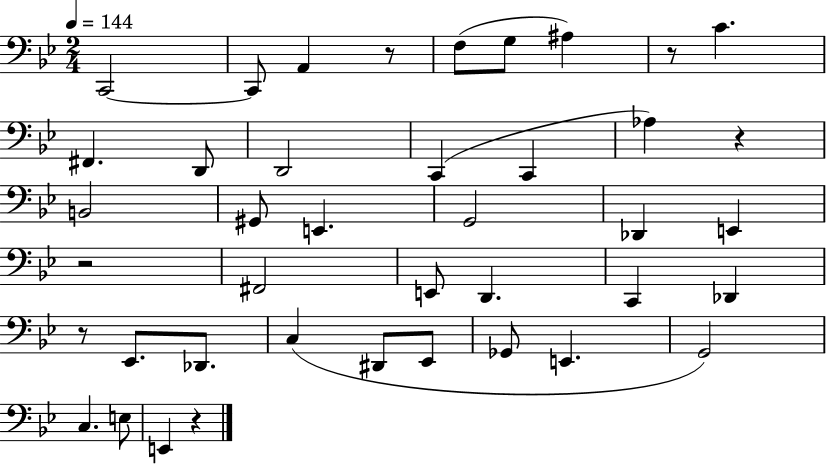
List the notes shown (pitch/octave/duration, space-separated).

C2/h C2/e A2/q R/e F3/e G3/e A#3/q R/e C4/q. F#2/q. D2/e D2/h C2/q C2/q Ab3/q R/q B2/h G#2/e E2/q. G2/h Db2/q E2/q R/h F#2/h E2/e D2/q. C2/q Db2/q R/e Eb2/e. Db2/e. C3/q D#2/e Eb2/e Gb2/e E2/q. G2/h C3/q. E3/e E2/q R/q